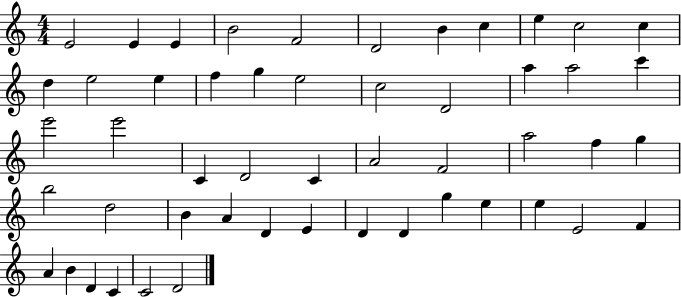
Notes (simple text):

E4/h E4/q E4/q B4/h F4/h D4/h B4/q C5/q E5/q C5/h C5/q D5/q E5/h E5/q F5/q G5/q E5/h C5/h D4/h A5/q A5/h C6/q E6/h E6/h C4/q D4/h C4/q A4/h F4/h A5/h F5/q G5/q B5/h D5/h B4/q A4/q D4/q E4/q D4/q D4/q G5/q E5/q E5/q E4/h F4/q A4/q B4/q D4/q C4/q C4/h D4/h